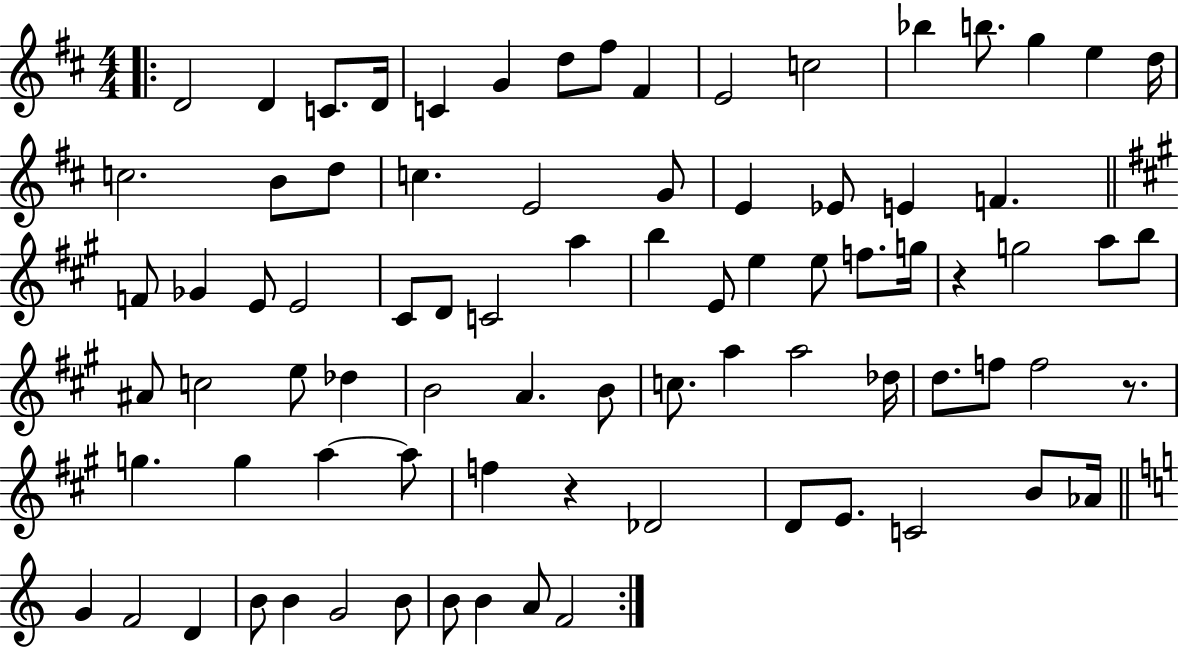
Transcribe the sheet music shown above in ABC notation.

X:1
T:
M:4/4
L:1/8
K:D
|: D4 D2 =C3/2 D/2 | =C2 G2 d f F2 | E4 =c4 | _b2 =b3/2 g2 e2 d/2 |
=c6 B d | =c3 E4 G | E2 _E =E2 =F3 ||
K:A
=F _G2 E E4 | C D =C4 a2 | b2 E e2 e =f3/2 =g/2 | z2 =g4 a b |
^A =c4 e _d2 | B4 A3 B | =c3/2 a2 a4 _d/2 | d3/2 =f =f4 z3/2 |
=g3 =g2 a2- a | =f2 z2 _D4 | D E3/2 =C4 B _A/2 ||
K:C
G2 F4 D2 | B B2 G4 B | B B2 A F4 :|